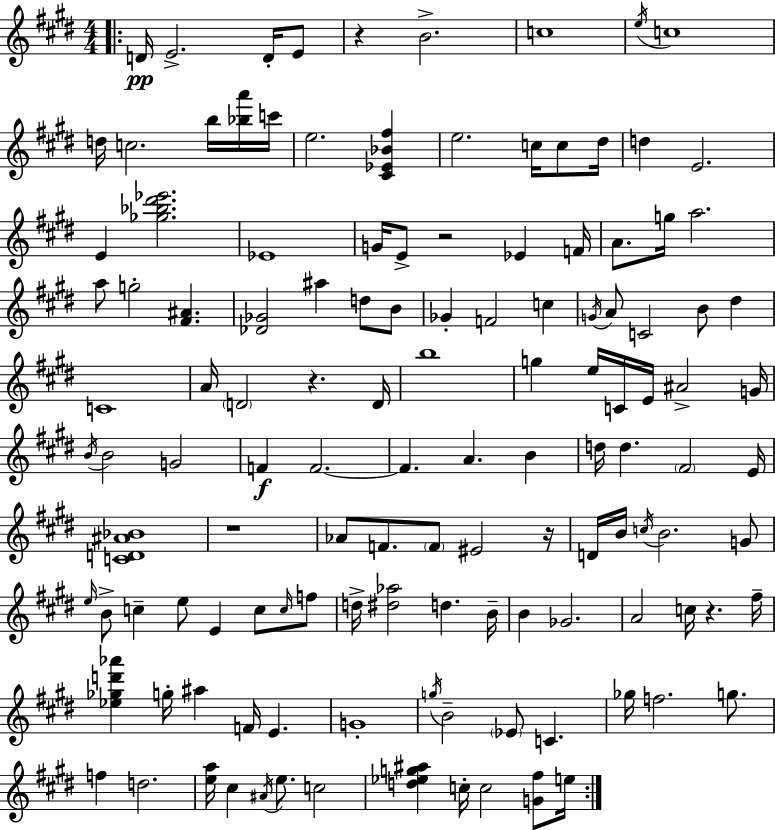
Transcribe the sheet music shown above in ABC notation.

X:1
T:
M:4/4
L:1/8
K:E
|: !pp!=D/2 !accent!E6 .=D/2 E | z2 !accent!B6 | =c8 | {/e/2} =c8 |
=d/2 =c6 b/2 [_ba']/2 =c'/2 | e6 [C_E_Bf]2 | e6 =c/2 =c d/2 | =d2 E6 |
E2 [_g_bd'_e']6 | _E8 | =G/2 !accent!E z4 _E2 =F/2 | A3/2 =g/2 a6 |
a .=g4 [F^A]3 | [_D_G]4 ^a2 =d B | ._G2 =F4 =c2 | {/=G/2} A =C4 B d2 |
=C8 | A/2 =D4 z3 =D/2 | b8 | =g2 e/2 =C/2 E/2 !accent!^A4 =G/2 |
{/B/2} B4 =G4 | !f!=F2 =F6- | =F3 A3 B2 | =d/2 =d3 F4 E/2 |
[=C=D^A_B]8 | z8 | _A =F3/2 =F ^E4 z/2 | =D/2 B/2 {/=c/2} B6 =G |
{e/2} !accent!B !tenuto!=c2 e E2 =c {=c/2} =f | !accent!=d/2 [^d_a]4 =d3 !tenuto!B/2 | B2 _G6 | A4 =c/2 z3 !tenuto!f/2 |
[_e_g=d'_a']2 .=g/2 ^a2 =F/2 =E3 | .=G8 | {/=g/2} !tenuto!B4 _E =C3 | _g/2 =f6 =g3/2 |
=f2 =d6 | [ea]/2 c2 {/^A/2} e3/2 =c4 | [=d_e=g^a]2 .=c/2 =c4 [=Gf] =e/2 :|